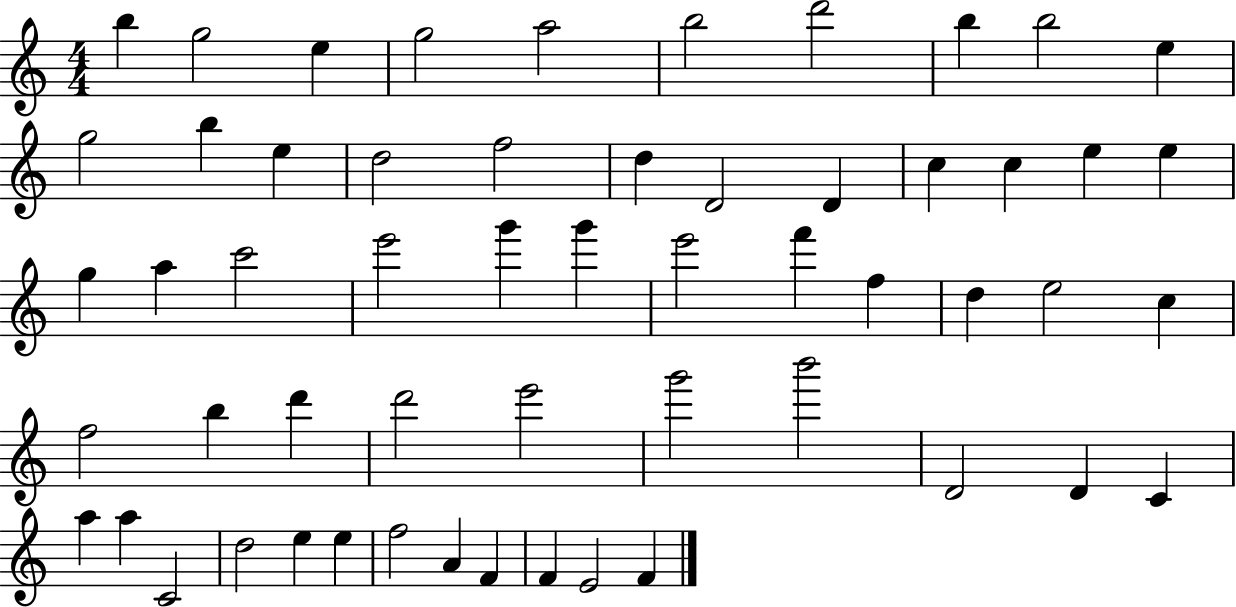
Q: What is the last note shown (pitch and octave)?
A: F4